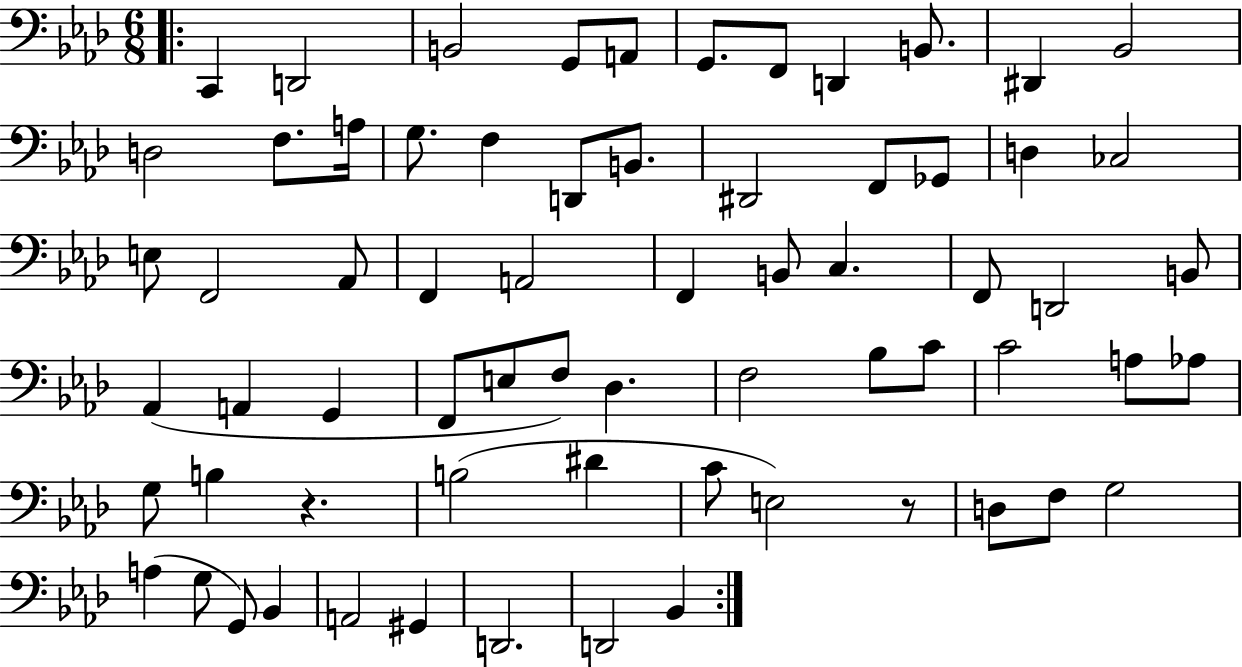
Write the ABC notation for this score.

X:1
T:
M:6/8
L:1/8
K:Ab clef=bass
|: C,,2 =D,,4 | =B,,4 G,, =A,, | G,,3/2 F,, =D,,2 =B,,3/2 | ^D,,2 B,,4 |
=D,4 F,3/2 =A,/2 | G,3/2 F,2 =D,, =B,,3/2 | ^D,,4 F,, _G,, | =D,2 _C,4 |
=E, F,,4 A,, | F,,2 =A,,4 | F,,2 =B,, C,3 | F,, =D,,4 =B,, |
(A,,2 =A,,2 G,,2 | F,, =E, F,) D,3 | F,4 B, C | C4 =A, _A, |
G, =B,2 z3 | (=B,4 ^D2 | C =E,4) z | =D, F, G,4 |
(=A,2 G, G,,) B,,2 | =A,,4 ^G,,2 | =D,,6 | =D,,4 B,,2 :|